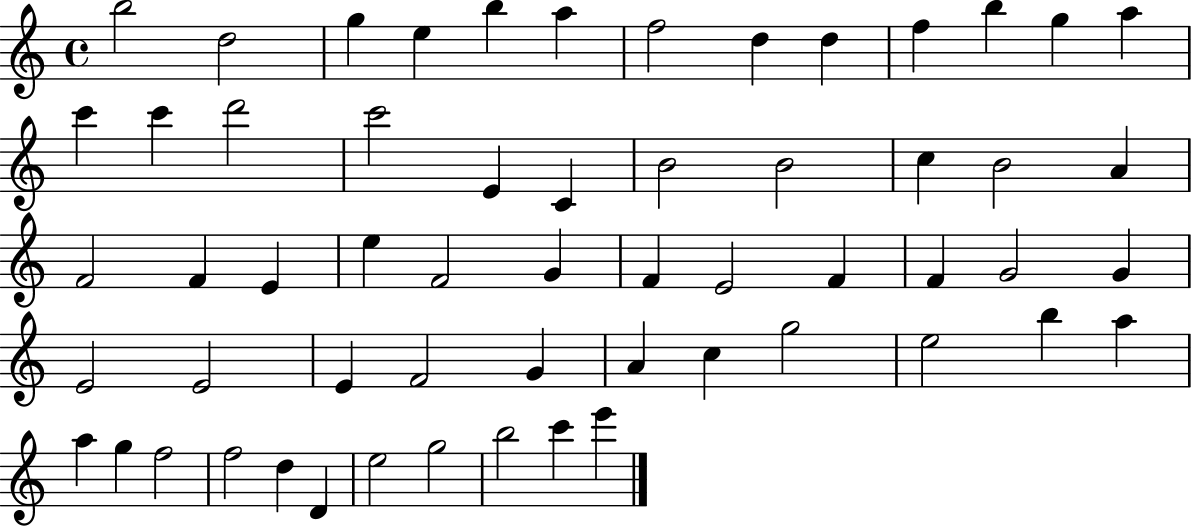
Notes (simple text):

B5/h D5/h G5/q E5/q B5/q A5/q F5/h D5/q D5/q F5/q B5/q G5/q A5/q C6/q C6/q D6/h C6/h E4/q C4/q B4/h B4/h C5/q B4/h A4/q F4/h F4/q E4/q E5/q F4/h G4/q F4/q E4/h F4/q F4/q G4/h G4/q E4/h E4/h E4/q F4/h G4/q A4/q C5/q G5/h E5/h B5/q A5/q A5/q G5/q F5/h F5/h D5/q D4/q E5/h G5/h B5/h C6/q E6/q